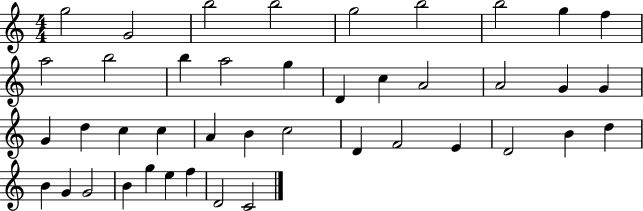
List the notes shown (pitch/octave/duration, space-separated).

G5/h G4/h B5/h B5/h G5/h B5/h B5/h G5/q F5/q A5/h B5/h B5/q A5/h G5/q D4/q C5/q A4/h A4/h G4/q G4/q G4/q D5/q C5/q C5/q A4/q B4/q C5/h D4/q F4/h E4/q D4/h B4/q D5/q B4/q G4/q G4/h B4/q G5/q E5/q F5/q D4/h C4/h